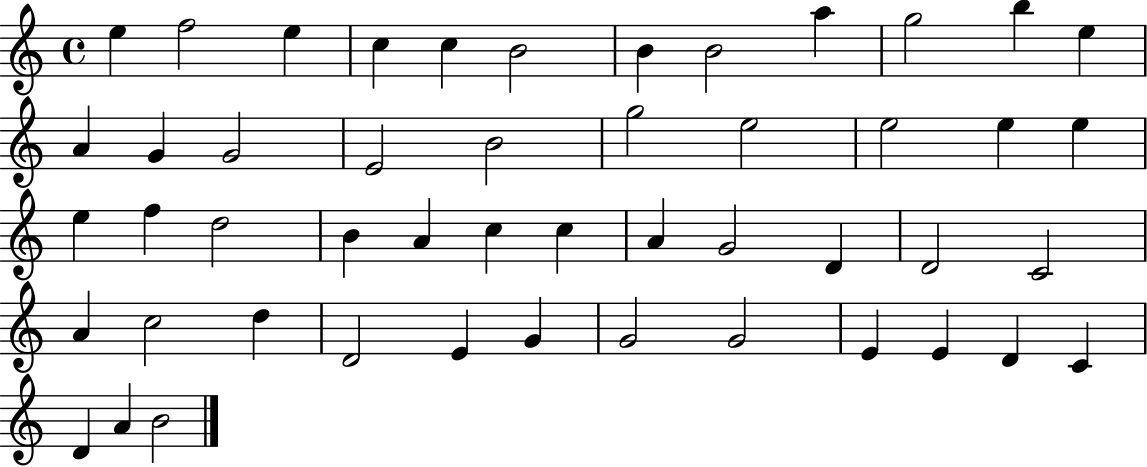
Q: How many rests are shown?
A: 0